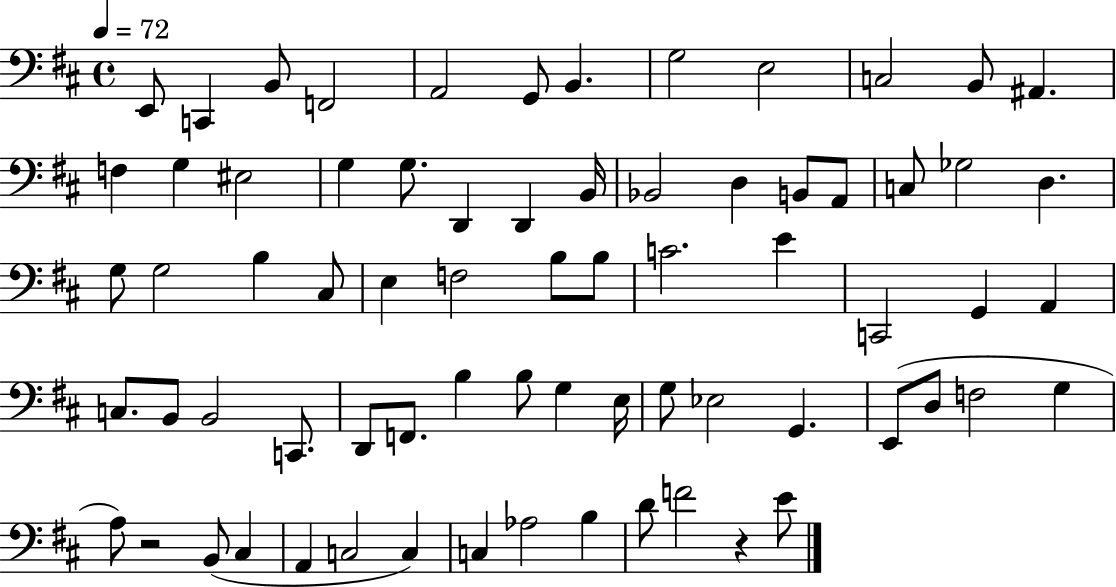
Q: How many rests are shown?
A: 2